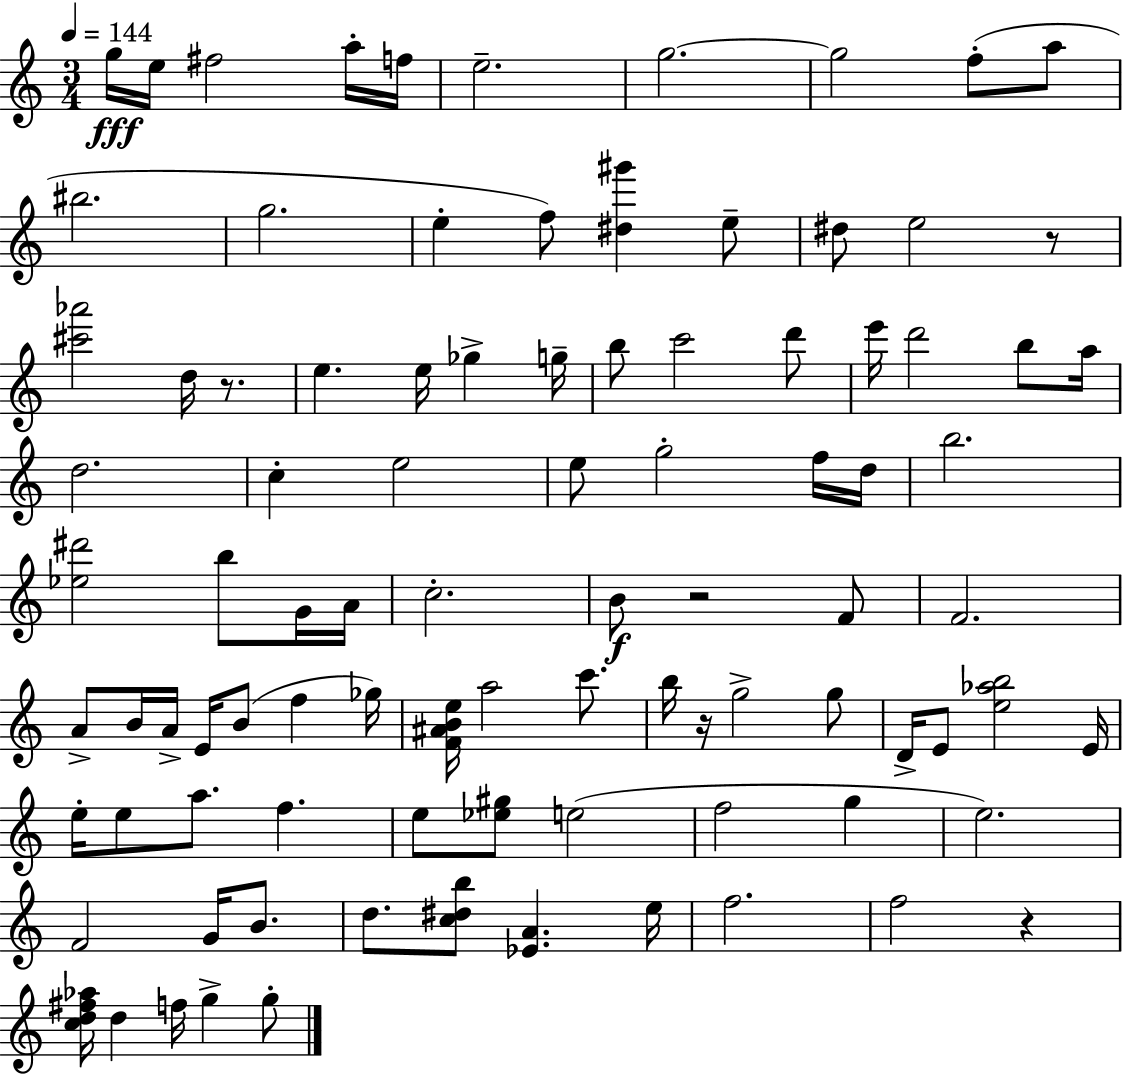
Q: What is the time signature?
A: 3/4